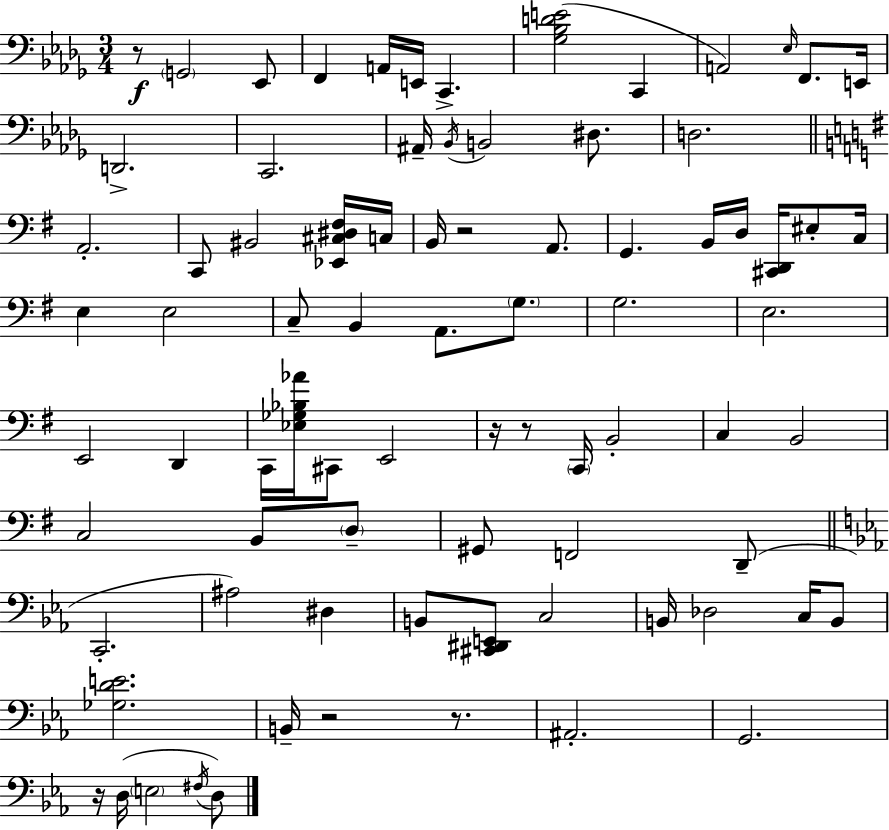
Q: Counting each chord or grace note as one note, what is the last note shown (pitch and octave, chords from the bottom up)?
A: D3